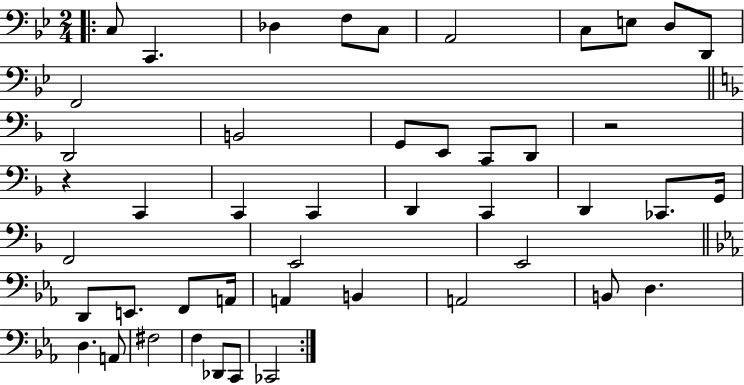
{
  \clef bass
  \numericTimeSignature
  \time 2/4
  \key bes \major
  \repeat volta 2 { \bar ".|:" c8 c,4. | des4 f8 c8 | a,2 | c8 e8 d8 d,8 | \break f,2 | \bar "||" \break \key d \minor d,2 | b,2 | g,8 e,8 c,8 d,8 | r2 | \break r4 c,4 | c,4 c,4 | d,4 c,4 | d,4 ces,8. g,16 | \break f,2 | e,2 | e,2 | \bar "||" \break \key ees \major d,8 e,8. f,8 a,16 | a,4 b,4 | a,2 | b,8 d4. | \break d4. a,8 | fis2 | f4 des,8 c,8 | ces,2 | \break }
}